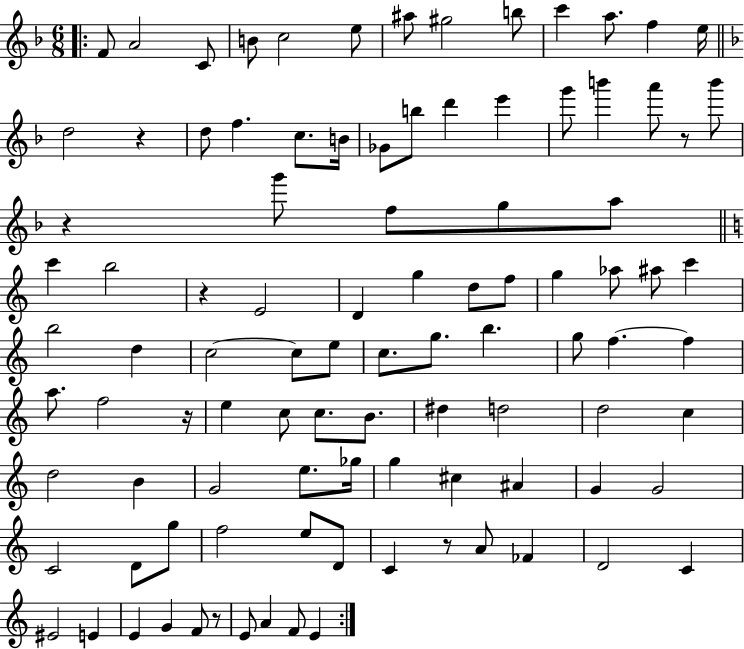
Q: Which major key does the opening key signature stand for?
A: F major